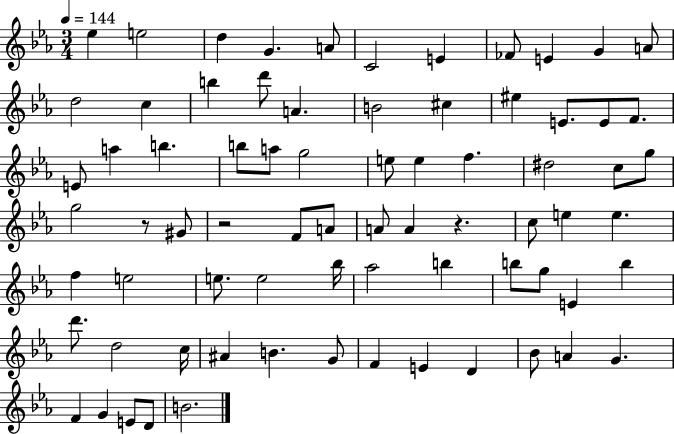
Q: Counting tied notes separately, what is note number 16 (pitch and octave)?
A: A4